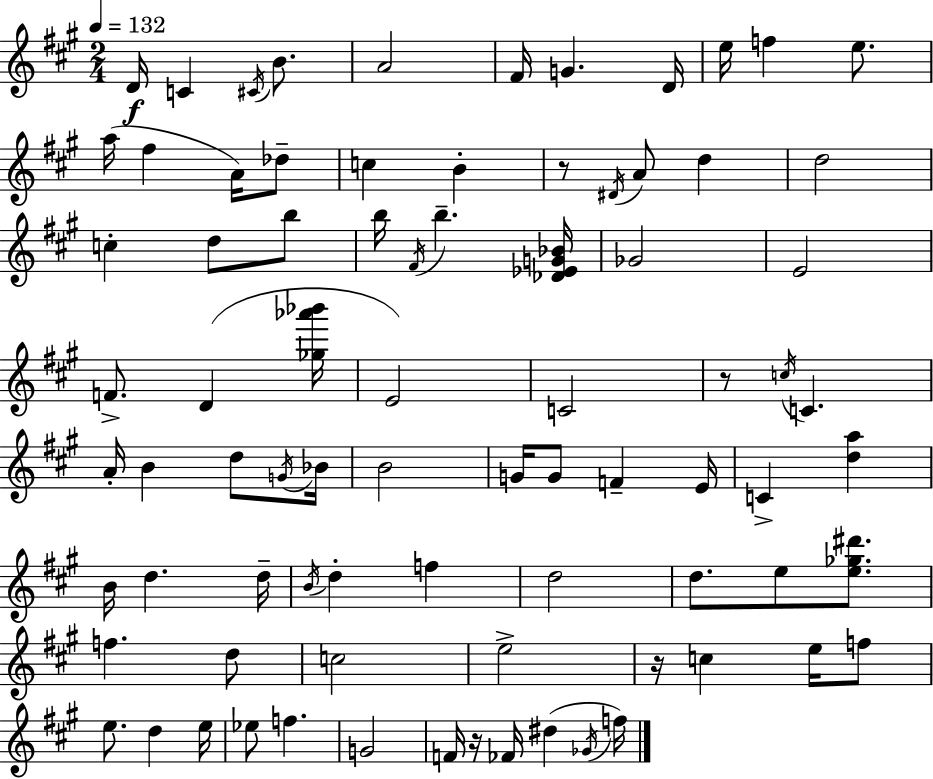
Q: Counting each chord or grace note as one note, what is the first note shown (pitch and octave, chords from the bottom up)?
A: D4